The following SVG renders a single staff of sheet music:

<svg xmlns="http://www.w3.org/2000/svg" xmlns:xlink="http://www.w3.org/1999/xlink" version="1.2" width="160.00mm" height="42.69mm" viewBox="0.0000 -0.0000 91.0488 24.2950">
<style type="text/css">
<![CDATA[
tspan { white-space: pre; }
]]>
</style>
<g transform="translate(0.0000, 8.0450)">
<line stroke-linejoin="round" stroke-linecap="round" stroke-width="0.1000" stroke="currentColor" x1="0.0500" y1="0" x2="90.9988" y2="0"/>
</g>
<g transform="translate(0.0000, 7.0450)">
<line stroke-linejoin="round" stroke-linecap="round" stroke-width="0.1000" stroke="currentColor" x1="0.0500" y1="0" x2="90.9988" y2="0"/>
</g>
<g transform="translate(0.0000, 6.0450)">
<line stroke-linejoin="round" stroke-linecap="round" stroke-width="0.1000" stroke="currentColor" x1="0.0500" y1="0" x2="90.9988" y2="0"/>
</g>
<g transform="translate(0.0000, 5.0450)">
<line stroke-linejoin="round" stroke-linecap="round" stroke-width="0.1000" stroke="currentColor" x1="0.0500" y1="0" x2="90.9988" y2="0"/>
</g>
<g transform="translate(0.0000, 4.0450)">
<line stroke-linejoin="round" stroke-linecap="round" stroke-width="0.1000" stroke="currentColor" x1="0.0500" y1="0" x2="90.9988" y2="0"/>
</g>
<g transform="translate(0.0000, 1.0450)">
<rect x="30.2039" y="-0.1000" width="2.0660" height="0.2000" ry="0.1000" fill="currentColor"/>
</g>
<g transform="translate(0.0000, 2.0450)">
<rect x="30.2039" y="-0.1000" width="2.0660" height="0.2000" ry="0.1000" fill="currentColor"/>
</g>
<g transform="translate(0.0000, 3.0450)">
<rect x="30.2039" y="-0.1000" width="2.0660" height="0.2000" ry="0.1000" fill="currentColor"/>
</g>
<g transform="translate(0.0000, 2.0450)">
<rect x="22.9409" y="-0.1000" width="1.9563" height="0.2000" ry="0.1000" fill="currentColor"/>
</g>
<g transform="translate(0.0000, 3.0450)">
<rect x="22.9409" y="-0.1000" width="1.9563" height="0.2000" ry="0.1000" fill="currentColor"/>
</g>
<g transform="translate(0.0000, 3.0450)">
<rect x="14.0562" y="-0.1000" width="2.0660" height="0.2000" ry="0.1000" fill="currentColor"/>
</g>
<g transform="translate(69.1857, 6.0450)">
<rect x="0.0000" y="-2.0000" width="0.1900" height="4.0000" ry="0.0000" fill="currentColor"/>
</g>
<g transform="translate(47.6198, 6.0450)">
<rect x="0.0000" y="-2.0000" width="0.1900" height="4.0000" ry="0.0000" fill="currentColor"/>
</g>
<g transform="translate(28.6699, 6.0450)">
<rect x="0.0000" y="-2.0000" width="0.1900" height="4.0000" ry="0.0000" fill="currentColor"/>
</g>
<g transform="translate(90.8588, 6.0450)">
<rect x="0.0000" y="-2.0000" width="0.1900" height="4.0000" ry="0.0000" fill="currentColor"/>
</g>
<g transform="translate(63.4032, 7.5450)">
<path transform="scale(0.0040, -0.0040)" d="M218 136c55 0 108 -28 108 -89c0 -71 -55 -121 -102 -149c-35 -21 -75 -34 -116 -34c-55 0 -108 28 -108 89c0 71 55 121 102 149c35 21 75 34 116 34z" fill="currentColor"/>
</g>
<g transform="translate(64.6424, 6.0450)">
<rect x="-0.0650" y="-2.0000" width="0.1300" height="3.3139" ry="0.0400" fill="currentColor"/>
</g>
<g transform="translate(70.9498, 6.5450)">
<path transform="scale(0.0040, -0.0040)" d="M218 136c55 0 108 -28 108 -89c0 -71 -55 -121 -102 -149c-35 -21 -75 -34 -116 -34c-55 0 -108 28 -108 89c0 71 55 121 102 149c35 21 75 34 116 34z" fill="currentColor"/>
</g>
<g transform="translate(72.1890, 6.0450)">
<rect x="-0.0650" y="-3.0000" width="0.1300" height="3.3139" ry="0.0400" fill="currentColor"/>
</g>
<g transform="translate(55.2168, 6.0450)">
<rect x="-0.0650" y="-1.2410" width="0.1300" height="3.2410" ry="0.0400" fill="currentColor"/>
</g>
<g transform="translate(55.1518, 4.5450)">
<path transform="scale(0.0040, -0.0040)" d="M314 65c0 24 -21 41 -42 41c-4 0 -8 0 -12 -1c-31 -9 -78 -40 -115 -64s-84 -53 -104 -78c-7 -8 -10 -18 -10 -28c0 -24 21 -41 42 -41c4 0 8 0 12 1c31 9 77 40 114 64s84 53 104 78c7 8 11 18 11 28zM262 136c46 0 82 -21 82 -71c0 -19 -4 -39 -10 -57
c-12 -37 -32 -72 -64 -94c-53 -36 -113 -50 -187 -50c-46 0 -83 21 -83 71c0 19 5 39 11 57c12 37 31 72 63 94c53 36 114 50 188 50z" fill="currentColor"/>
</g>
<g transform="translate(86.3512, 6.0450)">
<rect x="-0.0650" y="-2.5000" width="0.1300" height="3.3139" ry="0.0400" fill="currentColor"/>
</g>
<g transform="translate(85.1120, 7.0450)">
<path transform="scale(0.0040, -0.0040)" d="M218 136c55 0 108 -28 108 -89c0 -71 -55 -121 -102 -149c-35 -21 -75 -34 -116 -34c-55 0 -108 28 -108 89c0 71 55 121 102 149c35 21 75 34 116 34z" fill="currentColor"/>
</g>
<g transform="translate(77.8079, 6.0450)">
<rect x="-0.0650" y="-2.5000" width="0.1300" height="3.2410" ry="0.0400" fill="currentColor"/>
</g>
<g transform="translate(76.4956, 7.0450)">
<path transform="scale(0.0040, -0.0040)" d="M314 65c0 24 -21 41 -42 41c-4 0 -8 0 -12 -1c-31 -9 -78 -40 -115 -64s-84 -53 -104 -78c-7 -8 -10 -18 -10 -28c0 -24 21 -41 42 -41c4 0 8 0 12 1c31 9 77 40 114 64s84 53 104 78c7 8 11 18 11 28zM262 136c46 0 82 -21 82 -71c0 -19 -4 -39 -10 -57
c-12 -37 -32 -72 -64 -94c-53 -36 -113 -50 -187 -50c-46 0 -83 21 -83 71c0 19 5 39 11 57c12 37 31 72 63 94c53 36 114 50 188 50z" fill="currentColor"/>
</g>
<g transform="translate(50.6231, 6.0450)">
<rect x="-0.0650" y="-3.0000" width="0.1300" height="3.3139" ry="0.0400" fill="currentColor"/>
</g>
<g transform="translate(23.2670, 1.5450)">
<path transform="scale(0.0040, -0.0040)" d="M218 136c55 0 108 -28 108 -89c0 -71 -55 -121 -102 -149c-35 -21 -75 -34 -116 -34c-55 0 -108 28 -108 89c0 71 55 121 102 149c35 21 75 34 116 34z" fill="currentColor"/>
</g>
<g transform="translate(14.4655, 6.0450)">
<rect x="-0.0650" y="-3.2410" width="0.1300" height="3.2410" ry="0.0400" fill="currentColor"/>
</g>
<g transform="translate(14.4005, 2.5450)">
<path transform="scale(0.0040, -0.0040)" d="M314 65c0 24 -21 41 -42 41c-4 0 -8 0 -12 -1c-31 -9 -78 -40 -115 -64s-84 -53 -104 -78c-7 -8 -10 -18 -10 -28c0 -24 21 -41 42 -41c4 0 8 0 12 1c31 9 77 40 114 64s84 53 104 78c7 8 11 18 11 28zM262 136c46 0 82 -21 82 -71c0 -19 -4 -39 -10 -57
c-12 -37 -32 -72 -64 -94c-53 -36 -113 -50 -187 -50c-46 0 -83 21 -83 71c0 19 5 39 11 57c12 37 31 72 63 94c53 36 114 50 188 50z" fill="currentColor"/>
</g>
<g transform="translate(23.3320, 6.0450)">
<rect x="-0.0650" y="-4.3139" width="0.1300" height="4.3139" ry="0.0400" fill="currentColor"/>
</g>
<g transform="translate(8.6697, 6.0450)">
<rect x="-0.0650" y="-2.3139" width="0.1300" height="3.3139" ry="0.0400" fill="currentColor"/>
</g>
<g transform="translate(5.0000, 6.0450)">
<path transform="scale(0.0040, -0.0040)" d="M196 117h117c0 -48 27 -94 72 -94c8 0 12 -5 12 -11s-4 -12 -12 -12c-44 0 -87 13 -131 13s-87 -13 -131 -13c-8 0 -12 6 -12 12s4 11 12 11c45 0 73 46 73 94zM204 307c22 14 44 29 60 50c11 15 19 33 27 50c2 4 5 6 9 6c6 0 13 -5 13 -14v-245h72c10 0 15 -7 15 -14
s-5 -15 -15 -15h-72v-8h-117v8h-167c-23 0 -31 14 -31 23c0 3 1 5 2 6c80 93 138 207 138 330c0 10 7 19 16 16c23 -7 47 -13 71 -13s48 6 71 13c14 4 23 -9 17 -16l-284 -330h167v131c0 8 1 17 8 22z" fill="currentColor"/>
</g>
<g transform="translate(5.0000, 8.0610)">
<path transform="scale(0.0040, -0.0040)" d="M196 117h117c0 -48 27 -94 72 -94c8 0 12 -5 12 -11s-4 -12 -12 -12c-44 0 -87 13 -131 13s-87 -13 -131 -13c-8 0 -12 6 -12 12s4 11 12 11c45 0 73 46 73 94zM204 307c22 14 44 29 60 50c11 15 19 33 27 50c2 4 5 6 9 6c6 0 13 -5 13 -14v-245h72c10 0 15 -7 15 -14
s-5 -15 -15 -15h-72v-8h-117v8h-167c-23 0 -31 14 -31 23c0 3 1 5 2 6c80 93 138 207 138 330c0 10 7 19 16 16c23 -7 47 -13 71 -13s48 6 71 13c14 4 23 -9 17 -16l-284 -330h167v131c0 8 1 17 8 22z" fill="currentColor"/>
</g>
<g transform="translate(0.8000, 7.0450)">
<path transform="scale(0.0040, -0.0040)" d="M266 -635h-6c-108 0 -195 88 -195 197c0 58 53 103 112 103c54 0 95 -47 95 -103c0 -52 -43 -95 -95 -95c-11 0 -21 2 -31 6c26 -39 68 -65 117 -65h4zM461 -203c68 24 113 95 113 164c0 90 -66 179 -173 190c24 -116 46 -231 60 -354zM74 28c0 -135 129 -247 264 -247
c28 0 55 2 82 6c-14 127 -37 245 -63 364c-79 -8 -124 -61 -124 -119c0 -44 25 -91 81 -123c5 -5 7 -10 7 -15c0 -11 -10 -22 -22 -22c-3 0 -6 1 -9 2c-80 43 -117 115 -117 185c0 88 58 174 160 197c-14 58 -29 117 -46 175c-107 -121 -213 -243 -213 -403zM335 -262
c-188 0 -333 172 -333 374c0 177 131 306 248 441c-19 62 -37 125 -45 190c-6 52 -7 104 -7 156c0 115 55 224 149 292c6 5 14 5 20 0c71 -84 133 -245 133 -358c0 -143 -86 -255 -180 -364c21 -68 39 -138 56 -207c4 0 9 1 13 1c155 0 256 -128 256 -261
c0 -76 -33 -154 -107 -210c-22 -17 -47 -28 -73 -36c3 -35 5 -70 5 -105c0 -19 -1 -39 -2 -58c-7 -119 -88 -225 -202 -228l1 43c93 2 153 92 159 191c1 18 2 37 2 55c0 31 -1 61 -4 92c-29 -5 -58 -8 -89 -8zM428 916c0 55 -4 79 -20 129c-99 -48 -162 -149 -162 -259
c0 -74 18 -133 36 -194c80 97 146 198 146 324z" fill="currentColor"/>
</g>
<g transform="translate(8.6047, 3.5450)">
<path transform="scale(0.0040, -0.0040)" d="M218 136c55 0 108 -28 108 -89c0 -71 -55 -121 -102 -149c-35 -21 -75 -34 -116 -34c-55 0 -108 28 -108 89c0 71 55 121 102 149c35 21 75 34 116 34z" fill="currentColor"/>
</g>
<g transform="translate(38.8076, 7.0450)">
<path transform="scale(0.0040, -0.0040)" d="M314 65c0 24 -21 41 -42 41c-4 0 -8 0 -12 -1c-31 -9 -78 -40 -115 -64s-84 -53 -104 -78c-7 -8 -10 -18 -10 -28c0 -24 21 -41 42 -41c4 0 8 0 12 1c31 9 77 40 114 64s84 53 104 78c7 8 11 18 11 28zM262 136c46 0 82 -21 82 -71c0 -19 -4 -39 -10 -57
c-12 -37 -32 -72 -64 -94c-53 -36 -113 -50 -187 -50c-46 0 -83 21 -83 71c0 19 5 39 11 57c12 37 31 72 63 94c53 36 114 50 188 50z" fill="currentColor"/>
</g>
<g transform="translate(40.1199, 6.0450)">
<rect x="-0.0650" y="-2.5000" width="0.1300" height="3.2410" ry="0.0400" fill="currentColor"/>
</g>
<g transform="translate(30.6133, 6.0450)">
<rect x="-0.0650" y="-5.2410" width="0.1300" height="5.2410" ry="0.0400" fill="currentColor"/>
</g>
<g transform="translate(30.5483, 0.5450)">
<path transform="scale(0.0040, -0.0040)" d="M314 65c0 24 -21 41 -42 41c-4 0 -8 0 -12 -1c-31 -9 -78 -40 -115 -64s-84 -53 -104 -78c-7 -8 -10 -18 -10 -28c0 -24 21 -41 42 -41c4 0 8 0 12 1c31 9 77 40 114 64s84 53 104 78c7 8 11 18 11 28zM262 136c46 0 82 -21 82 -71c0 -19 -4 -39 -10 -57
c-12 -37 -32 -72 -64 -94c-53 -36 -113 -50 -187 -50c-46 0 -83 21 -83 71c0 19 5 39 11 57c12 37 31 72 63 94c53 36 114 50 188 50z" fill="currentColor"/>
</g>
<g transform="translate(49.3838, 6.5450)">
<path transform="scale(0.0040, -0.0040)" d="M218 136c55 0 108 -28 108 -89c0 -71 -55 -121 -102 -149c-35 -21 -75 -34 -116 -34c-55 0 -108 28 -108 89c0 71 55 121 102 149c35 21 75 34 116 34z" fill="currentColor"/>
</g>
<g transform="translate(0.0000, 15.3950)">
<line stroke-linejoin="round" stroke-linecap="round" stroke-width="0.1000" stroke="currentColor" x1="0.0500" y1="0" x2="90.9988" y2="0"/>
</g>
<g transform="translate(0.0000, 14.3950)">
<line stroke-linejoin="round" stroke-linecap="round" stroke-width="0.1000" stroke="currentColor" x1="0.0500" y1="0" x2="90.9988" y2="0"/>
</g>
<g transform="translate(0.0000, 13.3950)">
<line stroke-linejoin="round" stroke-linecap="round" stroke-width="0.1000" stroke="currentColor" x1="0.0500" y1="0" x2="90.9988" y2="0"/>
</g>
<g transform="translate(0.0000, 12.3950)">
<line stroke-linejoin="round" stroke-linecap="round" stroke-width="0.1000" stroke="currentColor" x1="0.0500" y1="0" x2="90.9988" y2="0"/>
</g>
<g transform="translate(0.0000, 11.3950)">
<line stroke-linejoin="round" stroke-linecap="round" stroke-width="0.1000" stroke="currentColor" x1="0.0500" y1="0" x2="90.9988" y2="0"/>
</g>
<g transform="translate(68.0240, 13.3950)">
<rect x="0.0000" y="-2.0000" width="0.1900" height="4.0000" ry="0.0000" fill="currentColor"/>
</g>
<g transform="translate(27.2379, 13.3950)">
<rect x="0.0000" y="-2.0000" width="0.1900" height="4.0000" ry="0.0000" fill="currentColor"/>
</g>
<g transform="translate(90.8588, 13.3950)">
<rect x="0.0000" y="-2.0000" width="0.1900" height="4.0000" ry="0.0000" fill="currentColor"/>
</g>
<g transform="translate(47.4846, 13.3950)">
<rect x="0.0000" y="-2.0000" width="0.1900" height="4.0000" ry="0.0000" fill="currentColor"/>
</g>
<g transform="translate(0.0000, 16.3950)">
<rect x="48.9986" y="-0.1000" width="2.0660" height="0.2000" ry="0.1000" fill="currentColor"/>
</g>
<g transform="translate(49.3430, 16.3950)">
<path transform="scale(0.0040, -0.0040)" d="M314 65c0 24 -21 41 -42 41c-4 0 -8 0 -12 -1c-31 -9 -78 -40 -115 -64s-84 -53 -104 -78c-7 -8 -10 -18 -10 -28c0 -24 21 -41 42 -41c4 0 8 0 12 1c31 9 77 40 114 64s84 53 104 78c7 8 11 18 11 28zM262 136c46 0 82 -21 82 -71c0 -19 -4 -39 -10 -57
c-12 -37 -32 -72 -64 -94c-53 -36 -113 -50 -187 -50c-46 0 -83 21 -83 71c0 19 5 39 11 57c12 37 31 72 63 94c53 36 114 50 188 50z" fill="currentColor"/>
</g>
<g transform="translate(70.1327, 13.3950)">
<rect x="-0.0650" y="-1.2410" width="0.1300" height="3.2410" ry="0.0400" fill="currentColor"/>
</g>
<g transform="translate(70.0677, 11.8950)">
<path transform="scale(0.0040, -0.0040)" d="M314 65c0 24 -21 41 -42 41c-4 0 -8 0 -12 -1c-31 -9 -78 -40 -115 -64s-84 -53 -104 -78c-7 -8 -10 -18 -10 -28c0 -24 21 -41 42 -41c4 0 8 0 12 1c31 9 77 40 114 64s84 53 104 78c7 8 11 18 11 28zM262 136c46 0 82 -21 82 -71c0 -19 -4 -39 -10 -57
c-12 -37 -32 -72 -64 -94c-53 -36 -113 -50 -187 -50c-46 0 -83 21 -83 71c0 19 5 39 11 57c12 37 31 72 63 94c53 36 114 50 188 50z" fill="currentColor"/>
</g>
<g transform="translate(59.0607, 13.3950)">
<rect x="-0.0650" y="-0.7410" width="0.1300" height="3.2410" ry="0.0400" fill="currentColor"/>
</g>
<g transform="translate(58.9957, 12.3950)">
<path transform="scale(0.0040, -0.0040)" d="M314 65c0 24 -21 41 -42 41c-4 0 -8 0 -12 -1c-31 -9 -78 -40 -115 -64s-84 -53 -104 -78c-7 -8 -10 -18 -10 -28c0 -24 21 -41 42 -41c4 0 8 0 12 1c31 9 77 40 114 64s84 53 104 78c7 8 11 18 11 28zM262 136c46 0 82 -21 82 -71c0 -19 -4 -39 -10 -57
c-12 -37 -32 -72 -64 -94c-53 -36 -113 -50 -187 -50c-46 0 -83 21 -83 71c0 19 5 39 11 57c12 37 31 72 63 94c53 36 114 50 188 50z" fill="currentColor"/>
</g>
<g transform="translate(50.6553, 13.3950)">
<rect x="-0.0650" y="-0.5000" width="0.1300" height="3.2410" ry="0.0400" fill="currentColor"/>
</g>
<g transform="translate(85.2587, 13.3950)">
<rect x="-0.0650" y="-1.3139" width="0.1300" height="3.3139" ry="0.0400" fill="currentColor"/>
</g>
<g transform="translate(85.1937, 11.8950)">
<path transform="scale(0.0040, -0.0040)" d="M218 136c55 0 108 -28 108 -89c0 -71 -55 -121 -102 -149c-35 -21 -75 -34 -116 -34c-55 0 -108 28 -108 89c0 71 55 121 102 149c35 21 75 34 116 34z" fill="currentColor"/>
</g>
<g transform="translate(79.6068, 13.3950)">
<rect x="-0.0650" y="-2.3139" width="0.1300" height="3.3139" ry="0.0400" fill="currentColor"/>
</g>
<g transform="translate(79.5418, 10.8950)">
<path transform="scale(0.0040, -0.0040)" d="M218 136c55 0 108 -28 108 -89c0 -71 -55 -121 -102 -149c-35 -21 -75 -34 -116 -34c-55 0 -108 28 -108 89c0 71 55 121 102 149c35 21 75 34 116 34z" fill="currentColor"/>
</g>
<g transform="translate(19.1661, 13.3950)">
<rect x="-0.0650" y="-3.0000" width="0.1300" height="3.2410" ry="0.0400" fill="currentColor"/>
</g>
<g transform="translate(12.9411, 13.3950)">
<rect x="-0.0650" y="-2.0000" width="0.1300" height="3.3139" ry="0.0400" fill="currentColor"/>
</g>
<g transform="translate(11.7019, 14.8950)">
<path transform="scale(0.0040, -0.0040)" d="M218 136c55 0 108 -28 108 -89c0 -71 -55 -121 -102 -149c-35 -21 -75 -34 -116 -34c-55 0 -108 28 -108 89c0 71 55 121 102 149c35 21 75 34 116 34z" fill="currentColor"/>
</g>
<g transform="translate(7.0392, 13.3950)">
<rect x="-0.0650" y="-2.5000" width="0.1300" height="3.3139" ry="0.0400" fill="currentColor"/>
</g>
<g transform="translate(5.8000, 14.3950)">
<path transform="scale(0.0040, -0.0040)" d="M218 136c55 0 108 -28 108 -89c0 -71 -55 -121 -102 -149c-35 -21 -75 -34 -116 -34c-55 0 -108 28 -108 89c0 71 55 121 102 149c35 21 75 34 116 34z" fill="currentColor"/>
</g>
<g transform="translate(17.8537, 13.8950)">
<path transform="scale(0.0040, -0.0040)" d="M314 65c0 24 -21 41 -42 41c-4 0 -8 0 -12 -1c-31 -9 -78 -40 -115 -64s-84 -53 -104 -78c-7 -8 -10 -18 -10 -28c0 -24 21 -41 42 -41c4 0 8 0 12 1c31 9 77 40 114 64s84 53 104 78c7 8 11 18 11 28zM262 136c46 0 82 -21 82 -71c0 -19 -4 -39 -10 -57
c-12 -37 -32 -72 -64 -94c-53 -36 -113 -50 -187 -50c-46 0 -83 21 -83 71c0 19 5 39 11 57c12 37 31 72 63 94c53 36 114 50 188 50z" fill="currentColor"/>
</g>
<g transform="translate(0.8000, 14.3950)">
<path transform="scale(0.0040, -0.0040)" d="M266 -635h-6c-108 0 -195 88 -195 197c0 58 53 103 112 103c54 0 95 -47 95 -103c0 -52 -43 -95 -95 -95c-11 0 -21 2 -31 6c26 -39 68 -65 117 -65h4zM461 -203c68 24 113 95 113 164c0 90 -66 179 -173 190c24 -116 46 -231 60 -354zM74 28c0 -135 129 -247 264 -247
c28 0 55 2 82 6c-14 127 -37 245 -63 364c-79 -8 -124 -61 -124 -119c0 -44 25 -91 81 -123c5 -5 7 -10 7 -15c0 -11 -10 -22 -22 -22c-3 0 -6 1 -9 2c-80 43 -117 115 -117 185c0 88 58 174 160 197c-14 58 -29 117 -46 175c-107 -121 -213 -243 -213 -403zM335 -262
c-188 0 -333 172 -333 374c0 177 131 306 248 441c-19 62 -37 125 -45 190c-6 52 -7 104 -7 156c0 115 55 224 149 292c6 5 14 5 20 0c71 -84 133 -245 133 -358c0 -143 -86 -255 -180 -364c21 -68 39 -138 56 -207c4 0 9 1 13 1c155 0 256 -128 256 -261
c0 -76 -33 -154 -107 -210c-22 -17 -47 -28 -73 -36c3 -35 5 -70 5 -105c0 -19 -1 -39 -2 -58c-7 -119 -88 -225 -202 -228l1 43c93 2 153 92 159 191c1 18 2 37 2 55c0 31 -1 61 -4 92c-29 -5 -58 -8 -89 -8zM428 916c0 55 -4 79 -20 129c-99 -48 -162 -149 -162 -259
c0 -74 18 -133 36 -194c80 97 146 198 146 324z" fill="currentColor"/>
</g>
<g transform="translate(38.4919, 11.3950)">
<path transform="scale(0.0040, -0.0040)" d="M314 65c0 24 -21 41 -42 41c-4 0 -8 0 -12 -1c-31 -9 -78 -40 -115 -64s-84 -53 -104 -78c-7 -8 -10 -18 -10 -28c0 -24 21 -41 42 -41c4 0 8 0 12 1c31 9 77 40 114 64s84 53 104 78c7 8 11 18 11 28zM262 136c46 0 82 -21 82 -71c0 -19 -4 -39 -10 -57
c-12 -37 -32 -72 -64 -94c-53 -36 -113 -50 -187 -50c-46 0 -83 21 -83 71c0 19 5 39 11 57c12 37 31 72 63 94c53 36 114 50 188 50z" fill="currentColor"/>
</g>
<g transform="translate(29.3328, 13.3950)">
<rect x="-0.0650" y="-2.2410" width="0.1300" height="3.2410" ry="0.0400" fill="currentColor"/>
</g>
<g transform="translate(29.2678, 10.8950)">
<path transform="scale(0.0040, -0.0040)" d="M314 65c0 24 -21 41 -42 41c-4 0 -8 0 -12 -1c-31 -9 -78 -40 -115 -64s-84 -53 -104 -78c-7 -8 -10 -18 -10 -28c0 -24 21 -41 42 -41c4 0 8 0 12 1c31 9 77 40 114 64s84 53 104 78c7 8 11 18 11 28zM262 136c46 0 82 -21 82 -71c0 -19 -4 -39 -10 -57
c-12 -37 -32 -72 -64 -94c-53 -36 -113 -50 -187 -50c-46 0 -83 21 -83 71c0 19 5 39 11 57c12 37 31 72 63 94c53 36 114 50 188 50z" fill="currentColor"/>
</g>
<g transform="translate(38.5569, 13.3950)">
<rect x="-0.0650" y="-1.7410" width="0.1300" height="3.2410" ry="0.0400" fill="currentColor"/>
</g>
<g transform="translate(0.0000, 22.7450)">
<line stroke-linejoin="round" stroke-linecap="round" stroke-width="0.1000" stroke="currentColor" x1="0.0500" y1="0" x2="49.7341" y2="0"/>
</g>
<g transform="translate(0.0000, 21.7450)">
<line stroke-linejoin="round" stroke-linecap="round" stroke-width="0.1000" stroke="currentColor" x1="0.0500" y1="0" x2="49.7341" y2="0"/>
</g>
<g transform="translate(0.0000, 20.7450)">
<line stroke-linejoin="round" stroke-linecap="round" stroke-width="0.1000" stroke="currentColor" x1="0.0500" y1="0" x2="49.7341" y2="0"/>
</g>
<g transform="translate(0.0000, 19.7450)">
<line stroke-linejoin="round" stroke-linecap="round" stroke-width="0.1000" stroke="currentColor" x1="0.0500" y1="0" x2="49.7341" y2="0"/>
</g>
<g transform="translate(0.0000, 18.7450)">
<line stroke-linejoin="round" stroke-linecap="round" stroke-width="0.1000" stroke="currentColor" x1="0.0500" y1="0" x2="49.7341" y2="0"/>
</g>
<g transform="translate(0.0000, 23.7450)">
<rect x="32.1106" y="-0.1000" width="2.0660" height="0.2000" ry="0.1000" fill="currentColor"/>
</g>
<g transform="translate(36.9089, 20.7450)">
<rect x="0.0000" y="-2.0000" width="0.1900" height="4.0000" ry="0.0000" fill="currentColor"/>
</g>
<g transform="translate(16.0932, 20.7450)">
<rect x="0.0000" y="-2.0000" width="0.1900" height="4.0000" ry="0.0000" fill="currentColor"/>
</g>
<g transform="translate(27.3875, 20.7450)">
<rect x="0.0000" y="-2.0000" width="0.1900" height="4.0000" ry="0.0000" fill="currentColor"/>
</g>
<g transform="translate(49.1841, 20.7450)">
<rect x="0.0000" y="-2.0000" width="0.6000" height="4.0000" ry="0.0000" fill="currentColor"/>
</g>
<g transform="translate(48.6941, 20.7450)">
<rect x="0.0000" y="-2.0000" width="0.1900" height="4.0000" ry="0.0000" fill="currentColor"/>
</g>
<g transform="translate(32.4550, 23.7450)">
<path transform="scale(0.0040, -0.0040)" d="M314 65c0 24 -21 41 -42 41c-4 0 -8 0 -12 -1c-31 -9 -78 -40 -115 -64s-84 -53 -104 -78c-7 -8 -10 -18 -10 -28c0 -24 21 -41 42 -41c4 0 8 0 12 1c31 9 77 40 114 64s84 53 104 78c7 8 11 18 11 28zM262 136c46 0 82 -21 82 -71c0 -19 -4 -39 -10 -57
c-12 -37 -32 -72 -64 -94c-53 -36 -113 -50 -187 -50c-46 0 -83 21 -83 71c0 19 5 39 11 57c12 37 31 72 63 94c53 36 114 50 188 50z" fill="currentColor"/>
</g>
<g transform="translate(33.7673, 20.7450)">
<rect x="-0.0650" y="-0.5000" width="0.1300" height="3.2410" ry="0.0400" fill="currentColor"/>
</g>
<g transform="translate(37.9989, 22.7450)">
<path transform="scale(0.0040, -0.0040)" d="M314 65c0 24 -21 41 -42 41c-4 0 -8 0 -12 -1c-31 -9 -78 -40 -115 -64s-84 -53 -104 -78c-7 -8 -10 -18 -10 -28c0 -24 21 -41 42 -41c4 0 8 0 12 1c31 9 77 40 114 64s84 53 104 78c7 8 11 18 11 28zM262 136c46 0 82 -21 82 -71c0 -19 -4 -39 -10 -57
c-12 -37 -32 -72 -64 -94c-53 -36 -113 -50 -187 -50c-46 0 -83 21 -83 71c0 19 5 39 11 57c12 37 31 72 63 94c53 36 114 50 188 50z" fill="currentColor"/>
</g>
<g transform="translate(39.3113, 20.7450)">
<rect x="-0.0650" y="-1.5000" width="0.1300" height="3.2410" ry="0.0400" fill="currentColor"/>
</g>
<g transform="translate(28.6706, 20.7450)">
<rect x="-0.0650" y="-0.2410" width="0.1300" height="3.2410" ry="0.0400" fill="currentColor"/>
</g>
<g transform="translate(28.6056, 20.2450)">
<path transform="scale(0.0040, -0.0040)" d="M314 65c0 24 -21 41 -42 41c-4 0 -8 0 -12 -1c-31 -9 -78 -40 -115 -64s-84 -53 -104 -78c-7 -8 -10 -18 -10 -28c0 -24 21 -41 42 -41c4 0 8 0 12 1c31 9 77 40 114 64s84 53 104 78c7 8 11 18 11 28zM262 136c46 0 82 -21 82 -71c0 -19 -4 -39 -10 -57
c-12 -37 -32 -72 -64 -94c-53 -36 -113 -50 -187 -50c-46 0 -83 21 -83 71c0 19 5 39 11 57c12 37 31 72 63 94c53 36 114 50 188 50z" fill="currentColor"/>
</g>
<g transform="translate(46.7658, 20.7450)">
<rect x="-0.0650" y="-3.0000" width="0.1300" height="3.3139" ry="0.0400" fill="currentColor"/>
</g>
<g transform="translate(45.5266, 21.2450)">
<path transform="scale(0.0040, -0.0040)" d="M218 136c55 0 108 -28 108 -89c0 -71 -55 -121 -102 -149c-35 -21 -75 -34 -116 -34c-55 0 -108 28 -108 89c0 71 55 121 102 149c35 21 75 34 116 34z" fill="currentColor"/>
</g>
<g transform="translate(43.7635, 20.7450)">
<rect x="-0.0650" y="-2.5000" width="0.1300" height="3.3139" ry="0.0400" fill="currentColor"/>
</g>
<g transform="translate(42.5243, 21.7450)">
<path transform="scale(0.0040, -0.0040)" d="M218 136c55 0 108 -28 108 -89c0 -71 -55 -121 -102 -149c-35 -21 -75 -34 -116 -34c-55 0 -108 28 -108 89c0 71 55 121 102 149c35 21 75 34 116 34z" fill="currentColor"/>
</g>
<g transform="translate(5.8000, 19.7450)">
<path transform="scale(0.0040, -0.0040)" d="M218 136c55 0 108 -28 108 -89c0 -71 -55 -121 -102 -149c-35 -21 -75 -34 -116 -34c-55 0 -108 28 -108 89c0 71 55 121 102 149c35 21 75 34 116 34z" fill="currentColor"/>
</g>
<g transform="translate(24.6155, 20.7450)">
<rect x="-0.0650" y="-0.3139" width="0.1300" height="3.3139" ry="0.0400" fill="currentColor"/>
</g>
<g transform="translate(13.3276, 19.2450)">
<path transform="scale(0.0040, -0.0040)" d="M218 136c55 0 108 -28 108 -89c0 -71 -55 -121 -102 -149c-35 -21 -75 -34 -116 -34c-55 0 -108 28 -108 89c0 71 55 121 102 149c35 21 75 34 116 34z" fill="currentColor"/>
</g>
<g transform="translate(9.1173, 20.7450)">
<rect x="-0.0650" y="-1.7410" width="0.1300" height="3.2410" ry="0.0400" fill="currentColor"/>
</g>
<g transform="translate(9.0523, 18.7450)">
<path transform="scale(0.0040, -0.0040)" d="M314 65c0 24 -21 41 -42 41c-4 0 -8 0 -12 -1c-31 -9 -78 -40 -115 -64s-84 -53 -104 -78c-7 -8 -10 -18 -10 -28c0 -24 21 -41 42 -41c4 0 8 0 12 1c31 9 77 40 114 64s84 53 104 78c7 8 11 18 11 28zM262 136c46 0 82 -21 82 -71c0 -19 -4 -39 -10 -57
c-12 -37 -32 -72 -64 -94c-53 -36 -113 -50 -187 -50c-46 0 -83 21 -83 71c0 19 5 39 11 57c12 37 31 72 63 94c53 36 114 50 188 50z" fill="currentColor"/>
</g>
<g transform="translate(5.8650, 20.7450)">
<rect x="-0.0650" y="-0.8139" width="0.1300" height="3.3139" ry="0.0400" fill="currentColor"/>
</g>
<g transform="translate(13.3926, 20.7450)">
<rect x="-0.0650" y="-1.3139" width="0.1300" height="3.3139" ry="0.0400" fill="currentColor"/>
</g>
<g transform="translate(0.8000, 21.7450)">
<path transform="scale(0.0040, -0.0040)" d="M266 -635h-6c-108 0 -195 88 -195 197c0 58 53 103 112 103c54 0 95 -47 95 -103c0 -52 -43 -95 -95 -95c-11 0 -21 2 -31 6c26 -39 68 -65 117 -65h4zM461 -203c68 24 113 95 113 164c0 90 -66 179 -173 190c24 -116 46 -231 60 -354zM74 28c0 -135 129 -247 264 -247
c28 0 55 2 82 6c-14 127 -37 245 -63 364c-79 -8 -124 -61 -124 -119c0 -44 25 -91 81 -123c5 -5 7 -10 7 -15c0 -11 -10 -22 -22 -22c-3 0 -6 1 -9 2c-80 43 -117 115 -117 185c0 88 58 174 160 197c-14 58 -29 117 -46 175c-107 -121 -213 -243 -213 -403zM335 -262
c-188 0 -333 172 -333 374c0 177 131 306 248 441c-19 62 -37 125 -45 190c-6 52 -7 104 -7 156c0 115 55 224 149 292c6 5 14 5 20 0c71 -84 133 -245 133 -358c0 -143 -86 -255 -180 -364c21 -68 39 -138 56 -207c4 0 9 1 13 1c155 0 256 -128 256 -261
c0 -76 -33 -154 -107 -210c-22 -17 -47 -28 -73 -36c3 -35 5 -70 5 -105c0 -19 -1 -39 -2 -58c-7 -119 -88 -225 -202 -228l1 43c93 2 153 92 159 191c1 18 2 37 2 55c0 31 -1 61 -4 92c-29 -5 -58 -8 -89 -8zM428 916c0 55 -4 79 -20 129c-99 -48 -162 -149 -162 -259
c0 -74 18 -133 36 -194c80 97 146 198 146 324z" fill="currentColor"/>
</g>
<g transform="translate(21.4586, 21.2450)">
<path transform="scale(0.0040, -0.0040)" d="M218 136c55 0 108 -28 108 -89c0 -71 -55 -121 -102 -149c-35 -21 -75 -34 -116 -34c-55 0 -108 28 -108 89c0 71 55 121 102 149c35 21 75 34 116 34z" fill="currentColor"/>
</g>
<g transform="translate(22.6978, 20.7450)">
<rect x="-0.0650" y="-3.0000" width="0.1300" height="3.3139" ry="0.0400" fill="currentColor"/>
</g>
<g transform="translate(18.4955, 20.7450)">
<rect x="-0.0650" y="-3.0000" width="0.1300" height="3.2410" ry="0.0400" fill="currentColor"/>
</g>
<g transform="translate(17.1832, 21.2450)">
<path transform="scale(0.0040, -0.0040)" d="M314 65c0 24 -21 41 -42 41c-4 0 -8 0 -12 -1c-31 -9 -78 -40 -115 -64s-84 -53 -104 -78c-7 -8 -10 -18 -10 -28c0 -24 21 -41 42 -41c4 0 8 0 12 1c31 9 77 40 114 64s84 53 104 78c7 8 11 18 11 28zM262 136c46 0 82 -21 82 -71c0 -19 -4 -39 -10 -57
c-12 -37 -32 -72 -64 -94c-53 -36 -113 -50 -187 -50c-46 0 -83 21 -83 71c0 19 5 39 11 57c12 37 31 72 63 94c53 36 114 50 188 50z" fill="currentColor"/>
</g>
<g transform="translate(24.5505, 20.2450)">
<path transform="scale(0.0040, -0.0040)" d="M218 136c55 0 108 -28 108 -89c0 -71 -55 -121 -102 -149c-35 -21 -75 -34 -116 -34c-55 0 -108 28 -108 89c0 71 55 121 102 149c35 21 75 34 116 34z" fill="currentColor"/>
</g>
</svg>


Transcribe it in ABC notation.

X:1
T:
M:4/4
L:1/8
K:C
g2 b4 d'2 | f'4 G4 | A2 e4 F2 | A2 G4 G2 |
G2 F2 A4 | g4 f4 | C4 d4 | e4 g2 e2 |
d2 f4 e2 | A4 A2 c2 | c4 C4 | E4 G2 A2 |]